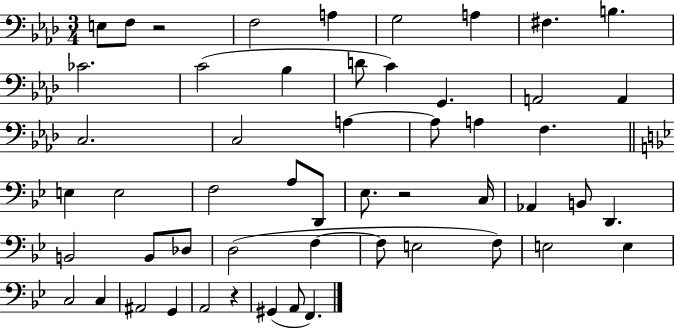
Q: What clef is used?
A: bass